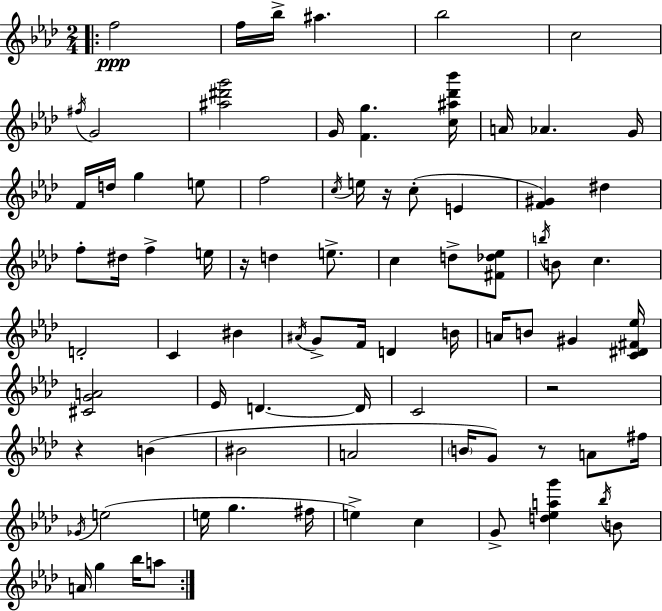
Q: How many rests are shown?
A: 5